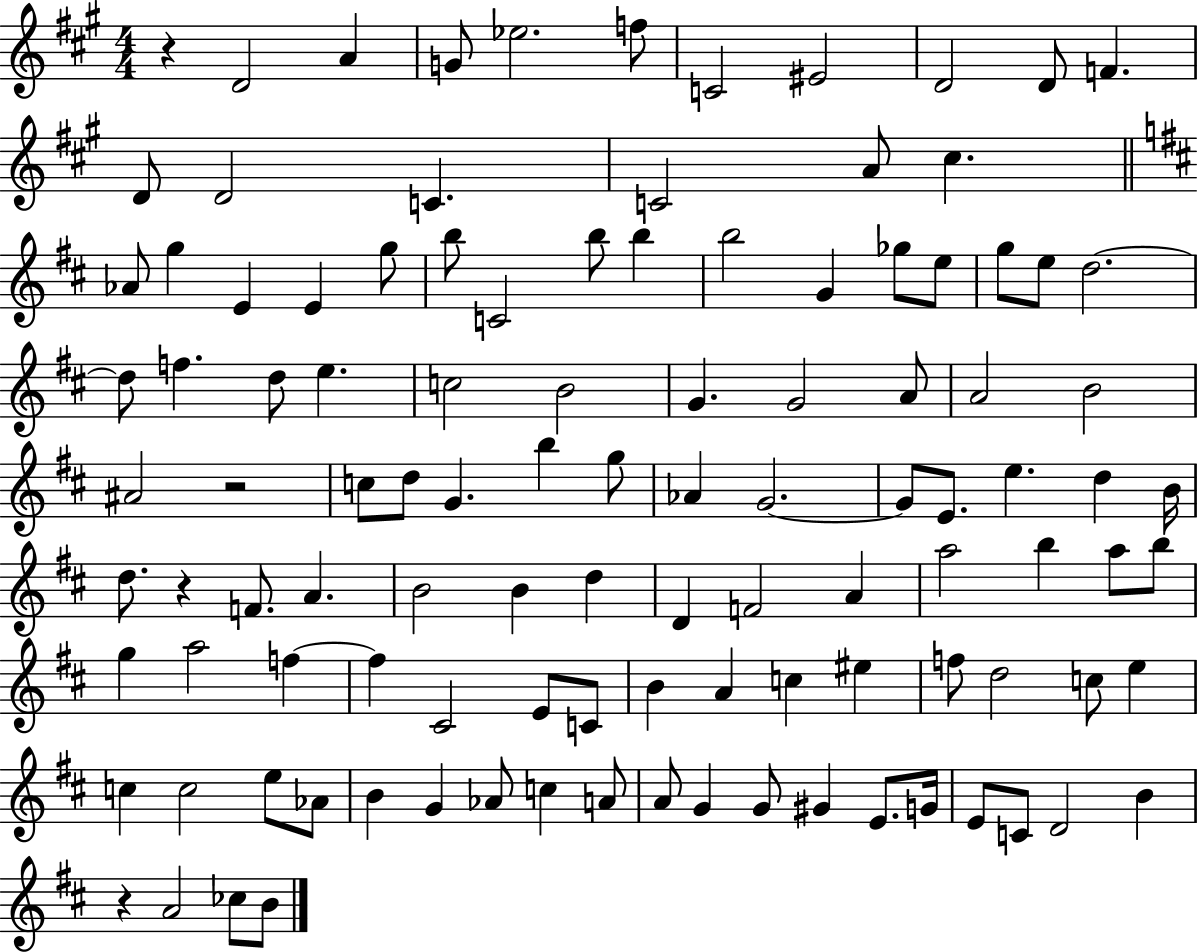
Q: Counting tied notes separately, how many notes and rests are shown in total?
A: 110